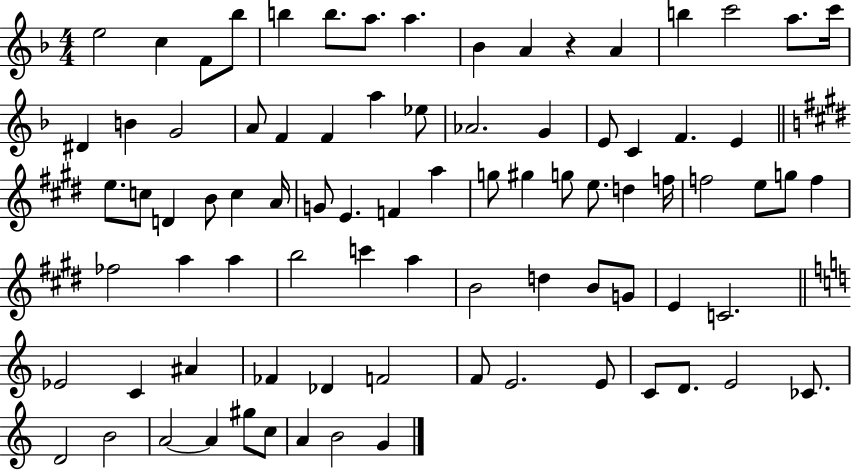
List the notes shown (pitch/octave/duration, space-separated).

E5/h C5/q F4/e Bb5/e B5/q B5/e. A5/e. A5/q. Bb4/q A4/q R/q A4/q B5/q C6/h A5/e. C6/s D#4/q B4/q G4/h A4/e F4/q F4/q A5/q Eb5/e Ab4/h. G4/q E4/e C4/q F4/q. E4/q E5/e. C5/e D4/q B4/e C5/q A4/s G4/e E4/q. F4/q A5/q G5/e G#5/q G5/e E5/e. D5/q F5/s F5/h E5/e G5/e F5/q Fb5/h A5/q A5/q B5/h C6/q A5/q B4/h D5/q B4/e G4/e E4/q C4/h. Eb4/h C4/q A#4/q Fb4/q Db4/q F4/h F4/e E4/h. E4/e C4/e D4/e. E4/h Cb4/e. D4/h B4/h A4/h A4/q G#5/e C5/e A4/q B4/h G4/q